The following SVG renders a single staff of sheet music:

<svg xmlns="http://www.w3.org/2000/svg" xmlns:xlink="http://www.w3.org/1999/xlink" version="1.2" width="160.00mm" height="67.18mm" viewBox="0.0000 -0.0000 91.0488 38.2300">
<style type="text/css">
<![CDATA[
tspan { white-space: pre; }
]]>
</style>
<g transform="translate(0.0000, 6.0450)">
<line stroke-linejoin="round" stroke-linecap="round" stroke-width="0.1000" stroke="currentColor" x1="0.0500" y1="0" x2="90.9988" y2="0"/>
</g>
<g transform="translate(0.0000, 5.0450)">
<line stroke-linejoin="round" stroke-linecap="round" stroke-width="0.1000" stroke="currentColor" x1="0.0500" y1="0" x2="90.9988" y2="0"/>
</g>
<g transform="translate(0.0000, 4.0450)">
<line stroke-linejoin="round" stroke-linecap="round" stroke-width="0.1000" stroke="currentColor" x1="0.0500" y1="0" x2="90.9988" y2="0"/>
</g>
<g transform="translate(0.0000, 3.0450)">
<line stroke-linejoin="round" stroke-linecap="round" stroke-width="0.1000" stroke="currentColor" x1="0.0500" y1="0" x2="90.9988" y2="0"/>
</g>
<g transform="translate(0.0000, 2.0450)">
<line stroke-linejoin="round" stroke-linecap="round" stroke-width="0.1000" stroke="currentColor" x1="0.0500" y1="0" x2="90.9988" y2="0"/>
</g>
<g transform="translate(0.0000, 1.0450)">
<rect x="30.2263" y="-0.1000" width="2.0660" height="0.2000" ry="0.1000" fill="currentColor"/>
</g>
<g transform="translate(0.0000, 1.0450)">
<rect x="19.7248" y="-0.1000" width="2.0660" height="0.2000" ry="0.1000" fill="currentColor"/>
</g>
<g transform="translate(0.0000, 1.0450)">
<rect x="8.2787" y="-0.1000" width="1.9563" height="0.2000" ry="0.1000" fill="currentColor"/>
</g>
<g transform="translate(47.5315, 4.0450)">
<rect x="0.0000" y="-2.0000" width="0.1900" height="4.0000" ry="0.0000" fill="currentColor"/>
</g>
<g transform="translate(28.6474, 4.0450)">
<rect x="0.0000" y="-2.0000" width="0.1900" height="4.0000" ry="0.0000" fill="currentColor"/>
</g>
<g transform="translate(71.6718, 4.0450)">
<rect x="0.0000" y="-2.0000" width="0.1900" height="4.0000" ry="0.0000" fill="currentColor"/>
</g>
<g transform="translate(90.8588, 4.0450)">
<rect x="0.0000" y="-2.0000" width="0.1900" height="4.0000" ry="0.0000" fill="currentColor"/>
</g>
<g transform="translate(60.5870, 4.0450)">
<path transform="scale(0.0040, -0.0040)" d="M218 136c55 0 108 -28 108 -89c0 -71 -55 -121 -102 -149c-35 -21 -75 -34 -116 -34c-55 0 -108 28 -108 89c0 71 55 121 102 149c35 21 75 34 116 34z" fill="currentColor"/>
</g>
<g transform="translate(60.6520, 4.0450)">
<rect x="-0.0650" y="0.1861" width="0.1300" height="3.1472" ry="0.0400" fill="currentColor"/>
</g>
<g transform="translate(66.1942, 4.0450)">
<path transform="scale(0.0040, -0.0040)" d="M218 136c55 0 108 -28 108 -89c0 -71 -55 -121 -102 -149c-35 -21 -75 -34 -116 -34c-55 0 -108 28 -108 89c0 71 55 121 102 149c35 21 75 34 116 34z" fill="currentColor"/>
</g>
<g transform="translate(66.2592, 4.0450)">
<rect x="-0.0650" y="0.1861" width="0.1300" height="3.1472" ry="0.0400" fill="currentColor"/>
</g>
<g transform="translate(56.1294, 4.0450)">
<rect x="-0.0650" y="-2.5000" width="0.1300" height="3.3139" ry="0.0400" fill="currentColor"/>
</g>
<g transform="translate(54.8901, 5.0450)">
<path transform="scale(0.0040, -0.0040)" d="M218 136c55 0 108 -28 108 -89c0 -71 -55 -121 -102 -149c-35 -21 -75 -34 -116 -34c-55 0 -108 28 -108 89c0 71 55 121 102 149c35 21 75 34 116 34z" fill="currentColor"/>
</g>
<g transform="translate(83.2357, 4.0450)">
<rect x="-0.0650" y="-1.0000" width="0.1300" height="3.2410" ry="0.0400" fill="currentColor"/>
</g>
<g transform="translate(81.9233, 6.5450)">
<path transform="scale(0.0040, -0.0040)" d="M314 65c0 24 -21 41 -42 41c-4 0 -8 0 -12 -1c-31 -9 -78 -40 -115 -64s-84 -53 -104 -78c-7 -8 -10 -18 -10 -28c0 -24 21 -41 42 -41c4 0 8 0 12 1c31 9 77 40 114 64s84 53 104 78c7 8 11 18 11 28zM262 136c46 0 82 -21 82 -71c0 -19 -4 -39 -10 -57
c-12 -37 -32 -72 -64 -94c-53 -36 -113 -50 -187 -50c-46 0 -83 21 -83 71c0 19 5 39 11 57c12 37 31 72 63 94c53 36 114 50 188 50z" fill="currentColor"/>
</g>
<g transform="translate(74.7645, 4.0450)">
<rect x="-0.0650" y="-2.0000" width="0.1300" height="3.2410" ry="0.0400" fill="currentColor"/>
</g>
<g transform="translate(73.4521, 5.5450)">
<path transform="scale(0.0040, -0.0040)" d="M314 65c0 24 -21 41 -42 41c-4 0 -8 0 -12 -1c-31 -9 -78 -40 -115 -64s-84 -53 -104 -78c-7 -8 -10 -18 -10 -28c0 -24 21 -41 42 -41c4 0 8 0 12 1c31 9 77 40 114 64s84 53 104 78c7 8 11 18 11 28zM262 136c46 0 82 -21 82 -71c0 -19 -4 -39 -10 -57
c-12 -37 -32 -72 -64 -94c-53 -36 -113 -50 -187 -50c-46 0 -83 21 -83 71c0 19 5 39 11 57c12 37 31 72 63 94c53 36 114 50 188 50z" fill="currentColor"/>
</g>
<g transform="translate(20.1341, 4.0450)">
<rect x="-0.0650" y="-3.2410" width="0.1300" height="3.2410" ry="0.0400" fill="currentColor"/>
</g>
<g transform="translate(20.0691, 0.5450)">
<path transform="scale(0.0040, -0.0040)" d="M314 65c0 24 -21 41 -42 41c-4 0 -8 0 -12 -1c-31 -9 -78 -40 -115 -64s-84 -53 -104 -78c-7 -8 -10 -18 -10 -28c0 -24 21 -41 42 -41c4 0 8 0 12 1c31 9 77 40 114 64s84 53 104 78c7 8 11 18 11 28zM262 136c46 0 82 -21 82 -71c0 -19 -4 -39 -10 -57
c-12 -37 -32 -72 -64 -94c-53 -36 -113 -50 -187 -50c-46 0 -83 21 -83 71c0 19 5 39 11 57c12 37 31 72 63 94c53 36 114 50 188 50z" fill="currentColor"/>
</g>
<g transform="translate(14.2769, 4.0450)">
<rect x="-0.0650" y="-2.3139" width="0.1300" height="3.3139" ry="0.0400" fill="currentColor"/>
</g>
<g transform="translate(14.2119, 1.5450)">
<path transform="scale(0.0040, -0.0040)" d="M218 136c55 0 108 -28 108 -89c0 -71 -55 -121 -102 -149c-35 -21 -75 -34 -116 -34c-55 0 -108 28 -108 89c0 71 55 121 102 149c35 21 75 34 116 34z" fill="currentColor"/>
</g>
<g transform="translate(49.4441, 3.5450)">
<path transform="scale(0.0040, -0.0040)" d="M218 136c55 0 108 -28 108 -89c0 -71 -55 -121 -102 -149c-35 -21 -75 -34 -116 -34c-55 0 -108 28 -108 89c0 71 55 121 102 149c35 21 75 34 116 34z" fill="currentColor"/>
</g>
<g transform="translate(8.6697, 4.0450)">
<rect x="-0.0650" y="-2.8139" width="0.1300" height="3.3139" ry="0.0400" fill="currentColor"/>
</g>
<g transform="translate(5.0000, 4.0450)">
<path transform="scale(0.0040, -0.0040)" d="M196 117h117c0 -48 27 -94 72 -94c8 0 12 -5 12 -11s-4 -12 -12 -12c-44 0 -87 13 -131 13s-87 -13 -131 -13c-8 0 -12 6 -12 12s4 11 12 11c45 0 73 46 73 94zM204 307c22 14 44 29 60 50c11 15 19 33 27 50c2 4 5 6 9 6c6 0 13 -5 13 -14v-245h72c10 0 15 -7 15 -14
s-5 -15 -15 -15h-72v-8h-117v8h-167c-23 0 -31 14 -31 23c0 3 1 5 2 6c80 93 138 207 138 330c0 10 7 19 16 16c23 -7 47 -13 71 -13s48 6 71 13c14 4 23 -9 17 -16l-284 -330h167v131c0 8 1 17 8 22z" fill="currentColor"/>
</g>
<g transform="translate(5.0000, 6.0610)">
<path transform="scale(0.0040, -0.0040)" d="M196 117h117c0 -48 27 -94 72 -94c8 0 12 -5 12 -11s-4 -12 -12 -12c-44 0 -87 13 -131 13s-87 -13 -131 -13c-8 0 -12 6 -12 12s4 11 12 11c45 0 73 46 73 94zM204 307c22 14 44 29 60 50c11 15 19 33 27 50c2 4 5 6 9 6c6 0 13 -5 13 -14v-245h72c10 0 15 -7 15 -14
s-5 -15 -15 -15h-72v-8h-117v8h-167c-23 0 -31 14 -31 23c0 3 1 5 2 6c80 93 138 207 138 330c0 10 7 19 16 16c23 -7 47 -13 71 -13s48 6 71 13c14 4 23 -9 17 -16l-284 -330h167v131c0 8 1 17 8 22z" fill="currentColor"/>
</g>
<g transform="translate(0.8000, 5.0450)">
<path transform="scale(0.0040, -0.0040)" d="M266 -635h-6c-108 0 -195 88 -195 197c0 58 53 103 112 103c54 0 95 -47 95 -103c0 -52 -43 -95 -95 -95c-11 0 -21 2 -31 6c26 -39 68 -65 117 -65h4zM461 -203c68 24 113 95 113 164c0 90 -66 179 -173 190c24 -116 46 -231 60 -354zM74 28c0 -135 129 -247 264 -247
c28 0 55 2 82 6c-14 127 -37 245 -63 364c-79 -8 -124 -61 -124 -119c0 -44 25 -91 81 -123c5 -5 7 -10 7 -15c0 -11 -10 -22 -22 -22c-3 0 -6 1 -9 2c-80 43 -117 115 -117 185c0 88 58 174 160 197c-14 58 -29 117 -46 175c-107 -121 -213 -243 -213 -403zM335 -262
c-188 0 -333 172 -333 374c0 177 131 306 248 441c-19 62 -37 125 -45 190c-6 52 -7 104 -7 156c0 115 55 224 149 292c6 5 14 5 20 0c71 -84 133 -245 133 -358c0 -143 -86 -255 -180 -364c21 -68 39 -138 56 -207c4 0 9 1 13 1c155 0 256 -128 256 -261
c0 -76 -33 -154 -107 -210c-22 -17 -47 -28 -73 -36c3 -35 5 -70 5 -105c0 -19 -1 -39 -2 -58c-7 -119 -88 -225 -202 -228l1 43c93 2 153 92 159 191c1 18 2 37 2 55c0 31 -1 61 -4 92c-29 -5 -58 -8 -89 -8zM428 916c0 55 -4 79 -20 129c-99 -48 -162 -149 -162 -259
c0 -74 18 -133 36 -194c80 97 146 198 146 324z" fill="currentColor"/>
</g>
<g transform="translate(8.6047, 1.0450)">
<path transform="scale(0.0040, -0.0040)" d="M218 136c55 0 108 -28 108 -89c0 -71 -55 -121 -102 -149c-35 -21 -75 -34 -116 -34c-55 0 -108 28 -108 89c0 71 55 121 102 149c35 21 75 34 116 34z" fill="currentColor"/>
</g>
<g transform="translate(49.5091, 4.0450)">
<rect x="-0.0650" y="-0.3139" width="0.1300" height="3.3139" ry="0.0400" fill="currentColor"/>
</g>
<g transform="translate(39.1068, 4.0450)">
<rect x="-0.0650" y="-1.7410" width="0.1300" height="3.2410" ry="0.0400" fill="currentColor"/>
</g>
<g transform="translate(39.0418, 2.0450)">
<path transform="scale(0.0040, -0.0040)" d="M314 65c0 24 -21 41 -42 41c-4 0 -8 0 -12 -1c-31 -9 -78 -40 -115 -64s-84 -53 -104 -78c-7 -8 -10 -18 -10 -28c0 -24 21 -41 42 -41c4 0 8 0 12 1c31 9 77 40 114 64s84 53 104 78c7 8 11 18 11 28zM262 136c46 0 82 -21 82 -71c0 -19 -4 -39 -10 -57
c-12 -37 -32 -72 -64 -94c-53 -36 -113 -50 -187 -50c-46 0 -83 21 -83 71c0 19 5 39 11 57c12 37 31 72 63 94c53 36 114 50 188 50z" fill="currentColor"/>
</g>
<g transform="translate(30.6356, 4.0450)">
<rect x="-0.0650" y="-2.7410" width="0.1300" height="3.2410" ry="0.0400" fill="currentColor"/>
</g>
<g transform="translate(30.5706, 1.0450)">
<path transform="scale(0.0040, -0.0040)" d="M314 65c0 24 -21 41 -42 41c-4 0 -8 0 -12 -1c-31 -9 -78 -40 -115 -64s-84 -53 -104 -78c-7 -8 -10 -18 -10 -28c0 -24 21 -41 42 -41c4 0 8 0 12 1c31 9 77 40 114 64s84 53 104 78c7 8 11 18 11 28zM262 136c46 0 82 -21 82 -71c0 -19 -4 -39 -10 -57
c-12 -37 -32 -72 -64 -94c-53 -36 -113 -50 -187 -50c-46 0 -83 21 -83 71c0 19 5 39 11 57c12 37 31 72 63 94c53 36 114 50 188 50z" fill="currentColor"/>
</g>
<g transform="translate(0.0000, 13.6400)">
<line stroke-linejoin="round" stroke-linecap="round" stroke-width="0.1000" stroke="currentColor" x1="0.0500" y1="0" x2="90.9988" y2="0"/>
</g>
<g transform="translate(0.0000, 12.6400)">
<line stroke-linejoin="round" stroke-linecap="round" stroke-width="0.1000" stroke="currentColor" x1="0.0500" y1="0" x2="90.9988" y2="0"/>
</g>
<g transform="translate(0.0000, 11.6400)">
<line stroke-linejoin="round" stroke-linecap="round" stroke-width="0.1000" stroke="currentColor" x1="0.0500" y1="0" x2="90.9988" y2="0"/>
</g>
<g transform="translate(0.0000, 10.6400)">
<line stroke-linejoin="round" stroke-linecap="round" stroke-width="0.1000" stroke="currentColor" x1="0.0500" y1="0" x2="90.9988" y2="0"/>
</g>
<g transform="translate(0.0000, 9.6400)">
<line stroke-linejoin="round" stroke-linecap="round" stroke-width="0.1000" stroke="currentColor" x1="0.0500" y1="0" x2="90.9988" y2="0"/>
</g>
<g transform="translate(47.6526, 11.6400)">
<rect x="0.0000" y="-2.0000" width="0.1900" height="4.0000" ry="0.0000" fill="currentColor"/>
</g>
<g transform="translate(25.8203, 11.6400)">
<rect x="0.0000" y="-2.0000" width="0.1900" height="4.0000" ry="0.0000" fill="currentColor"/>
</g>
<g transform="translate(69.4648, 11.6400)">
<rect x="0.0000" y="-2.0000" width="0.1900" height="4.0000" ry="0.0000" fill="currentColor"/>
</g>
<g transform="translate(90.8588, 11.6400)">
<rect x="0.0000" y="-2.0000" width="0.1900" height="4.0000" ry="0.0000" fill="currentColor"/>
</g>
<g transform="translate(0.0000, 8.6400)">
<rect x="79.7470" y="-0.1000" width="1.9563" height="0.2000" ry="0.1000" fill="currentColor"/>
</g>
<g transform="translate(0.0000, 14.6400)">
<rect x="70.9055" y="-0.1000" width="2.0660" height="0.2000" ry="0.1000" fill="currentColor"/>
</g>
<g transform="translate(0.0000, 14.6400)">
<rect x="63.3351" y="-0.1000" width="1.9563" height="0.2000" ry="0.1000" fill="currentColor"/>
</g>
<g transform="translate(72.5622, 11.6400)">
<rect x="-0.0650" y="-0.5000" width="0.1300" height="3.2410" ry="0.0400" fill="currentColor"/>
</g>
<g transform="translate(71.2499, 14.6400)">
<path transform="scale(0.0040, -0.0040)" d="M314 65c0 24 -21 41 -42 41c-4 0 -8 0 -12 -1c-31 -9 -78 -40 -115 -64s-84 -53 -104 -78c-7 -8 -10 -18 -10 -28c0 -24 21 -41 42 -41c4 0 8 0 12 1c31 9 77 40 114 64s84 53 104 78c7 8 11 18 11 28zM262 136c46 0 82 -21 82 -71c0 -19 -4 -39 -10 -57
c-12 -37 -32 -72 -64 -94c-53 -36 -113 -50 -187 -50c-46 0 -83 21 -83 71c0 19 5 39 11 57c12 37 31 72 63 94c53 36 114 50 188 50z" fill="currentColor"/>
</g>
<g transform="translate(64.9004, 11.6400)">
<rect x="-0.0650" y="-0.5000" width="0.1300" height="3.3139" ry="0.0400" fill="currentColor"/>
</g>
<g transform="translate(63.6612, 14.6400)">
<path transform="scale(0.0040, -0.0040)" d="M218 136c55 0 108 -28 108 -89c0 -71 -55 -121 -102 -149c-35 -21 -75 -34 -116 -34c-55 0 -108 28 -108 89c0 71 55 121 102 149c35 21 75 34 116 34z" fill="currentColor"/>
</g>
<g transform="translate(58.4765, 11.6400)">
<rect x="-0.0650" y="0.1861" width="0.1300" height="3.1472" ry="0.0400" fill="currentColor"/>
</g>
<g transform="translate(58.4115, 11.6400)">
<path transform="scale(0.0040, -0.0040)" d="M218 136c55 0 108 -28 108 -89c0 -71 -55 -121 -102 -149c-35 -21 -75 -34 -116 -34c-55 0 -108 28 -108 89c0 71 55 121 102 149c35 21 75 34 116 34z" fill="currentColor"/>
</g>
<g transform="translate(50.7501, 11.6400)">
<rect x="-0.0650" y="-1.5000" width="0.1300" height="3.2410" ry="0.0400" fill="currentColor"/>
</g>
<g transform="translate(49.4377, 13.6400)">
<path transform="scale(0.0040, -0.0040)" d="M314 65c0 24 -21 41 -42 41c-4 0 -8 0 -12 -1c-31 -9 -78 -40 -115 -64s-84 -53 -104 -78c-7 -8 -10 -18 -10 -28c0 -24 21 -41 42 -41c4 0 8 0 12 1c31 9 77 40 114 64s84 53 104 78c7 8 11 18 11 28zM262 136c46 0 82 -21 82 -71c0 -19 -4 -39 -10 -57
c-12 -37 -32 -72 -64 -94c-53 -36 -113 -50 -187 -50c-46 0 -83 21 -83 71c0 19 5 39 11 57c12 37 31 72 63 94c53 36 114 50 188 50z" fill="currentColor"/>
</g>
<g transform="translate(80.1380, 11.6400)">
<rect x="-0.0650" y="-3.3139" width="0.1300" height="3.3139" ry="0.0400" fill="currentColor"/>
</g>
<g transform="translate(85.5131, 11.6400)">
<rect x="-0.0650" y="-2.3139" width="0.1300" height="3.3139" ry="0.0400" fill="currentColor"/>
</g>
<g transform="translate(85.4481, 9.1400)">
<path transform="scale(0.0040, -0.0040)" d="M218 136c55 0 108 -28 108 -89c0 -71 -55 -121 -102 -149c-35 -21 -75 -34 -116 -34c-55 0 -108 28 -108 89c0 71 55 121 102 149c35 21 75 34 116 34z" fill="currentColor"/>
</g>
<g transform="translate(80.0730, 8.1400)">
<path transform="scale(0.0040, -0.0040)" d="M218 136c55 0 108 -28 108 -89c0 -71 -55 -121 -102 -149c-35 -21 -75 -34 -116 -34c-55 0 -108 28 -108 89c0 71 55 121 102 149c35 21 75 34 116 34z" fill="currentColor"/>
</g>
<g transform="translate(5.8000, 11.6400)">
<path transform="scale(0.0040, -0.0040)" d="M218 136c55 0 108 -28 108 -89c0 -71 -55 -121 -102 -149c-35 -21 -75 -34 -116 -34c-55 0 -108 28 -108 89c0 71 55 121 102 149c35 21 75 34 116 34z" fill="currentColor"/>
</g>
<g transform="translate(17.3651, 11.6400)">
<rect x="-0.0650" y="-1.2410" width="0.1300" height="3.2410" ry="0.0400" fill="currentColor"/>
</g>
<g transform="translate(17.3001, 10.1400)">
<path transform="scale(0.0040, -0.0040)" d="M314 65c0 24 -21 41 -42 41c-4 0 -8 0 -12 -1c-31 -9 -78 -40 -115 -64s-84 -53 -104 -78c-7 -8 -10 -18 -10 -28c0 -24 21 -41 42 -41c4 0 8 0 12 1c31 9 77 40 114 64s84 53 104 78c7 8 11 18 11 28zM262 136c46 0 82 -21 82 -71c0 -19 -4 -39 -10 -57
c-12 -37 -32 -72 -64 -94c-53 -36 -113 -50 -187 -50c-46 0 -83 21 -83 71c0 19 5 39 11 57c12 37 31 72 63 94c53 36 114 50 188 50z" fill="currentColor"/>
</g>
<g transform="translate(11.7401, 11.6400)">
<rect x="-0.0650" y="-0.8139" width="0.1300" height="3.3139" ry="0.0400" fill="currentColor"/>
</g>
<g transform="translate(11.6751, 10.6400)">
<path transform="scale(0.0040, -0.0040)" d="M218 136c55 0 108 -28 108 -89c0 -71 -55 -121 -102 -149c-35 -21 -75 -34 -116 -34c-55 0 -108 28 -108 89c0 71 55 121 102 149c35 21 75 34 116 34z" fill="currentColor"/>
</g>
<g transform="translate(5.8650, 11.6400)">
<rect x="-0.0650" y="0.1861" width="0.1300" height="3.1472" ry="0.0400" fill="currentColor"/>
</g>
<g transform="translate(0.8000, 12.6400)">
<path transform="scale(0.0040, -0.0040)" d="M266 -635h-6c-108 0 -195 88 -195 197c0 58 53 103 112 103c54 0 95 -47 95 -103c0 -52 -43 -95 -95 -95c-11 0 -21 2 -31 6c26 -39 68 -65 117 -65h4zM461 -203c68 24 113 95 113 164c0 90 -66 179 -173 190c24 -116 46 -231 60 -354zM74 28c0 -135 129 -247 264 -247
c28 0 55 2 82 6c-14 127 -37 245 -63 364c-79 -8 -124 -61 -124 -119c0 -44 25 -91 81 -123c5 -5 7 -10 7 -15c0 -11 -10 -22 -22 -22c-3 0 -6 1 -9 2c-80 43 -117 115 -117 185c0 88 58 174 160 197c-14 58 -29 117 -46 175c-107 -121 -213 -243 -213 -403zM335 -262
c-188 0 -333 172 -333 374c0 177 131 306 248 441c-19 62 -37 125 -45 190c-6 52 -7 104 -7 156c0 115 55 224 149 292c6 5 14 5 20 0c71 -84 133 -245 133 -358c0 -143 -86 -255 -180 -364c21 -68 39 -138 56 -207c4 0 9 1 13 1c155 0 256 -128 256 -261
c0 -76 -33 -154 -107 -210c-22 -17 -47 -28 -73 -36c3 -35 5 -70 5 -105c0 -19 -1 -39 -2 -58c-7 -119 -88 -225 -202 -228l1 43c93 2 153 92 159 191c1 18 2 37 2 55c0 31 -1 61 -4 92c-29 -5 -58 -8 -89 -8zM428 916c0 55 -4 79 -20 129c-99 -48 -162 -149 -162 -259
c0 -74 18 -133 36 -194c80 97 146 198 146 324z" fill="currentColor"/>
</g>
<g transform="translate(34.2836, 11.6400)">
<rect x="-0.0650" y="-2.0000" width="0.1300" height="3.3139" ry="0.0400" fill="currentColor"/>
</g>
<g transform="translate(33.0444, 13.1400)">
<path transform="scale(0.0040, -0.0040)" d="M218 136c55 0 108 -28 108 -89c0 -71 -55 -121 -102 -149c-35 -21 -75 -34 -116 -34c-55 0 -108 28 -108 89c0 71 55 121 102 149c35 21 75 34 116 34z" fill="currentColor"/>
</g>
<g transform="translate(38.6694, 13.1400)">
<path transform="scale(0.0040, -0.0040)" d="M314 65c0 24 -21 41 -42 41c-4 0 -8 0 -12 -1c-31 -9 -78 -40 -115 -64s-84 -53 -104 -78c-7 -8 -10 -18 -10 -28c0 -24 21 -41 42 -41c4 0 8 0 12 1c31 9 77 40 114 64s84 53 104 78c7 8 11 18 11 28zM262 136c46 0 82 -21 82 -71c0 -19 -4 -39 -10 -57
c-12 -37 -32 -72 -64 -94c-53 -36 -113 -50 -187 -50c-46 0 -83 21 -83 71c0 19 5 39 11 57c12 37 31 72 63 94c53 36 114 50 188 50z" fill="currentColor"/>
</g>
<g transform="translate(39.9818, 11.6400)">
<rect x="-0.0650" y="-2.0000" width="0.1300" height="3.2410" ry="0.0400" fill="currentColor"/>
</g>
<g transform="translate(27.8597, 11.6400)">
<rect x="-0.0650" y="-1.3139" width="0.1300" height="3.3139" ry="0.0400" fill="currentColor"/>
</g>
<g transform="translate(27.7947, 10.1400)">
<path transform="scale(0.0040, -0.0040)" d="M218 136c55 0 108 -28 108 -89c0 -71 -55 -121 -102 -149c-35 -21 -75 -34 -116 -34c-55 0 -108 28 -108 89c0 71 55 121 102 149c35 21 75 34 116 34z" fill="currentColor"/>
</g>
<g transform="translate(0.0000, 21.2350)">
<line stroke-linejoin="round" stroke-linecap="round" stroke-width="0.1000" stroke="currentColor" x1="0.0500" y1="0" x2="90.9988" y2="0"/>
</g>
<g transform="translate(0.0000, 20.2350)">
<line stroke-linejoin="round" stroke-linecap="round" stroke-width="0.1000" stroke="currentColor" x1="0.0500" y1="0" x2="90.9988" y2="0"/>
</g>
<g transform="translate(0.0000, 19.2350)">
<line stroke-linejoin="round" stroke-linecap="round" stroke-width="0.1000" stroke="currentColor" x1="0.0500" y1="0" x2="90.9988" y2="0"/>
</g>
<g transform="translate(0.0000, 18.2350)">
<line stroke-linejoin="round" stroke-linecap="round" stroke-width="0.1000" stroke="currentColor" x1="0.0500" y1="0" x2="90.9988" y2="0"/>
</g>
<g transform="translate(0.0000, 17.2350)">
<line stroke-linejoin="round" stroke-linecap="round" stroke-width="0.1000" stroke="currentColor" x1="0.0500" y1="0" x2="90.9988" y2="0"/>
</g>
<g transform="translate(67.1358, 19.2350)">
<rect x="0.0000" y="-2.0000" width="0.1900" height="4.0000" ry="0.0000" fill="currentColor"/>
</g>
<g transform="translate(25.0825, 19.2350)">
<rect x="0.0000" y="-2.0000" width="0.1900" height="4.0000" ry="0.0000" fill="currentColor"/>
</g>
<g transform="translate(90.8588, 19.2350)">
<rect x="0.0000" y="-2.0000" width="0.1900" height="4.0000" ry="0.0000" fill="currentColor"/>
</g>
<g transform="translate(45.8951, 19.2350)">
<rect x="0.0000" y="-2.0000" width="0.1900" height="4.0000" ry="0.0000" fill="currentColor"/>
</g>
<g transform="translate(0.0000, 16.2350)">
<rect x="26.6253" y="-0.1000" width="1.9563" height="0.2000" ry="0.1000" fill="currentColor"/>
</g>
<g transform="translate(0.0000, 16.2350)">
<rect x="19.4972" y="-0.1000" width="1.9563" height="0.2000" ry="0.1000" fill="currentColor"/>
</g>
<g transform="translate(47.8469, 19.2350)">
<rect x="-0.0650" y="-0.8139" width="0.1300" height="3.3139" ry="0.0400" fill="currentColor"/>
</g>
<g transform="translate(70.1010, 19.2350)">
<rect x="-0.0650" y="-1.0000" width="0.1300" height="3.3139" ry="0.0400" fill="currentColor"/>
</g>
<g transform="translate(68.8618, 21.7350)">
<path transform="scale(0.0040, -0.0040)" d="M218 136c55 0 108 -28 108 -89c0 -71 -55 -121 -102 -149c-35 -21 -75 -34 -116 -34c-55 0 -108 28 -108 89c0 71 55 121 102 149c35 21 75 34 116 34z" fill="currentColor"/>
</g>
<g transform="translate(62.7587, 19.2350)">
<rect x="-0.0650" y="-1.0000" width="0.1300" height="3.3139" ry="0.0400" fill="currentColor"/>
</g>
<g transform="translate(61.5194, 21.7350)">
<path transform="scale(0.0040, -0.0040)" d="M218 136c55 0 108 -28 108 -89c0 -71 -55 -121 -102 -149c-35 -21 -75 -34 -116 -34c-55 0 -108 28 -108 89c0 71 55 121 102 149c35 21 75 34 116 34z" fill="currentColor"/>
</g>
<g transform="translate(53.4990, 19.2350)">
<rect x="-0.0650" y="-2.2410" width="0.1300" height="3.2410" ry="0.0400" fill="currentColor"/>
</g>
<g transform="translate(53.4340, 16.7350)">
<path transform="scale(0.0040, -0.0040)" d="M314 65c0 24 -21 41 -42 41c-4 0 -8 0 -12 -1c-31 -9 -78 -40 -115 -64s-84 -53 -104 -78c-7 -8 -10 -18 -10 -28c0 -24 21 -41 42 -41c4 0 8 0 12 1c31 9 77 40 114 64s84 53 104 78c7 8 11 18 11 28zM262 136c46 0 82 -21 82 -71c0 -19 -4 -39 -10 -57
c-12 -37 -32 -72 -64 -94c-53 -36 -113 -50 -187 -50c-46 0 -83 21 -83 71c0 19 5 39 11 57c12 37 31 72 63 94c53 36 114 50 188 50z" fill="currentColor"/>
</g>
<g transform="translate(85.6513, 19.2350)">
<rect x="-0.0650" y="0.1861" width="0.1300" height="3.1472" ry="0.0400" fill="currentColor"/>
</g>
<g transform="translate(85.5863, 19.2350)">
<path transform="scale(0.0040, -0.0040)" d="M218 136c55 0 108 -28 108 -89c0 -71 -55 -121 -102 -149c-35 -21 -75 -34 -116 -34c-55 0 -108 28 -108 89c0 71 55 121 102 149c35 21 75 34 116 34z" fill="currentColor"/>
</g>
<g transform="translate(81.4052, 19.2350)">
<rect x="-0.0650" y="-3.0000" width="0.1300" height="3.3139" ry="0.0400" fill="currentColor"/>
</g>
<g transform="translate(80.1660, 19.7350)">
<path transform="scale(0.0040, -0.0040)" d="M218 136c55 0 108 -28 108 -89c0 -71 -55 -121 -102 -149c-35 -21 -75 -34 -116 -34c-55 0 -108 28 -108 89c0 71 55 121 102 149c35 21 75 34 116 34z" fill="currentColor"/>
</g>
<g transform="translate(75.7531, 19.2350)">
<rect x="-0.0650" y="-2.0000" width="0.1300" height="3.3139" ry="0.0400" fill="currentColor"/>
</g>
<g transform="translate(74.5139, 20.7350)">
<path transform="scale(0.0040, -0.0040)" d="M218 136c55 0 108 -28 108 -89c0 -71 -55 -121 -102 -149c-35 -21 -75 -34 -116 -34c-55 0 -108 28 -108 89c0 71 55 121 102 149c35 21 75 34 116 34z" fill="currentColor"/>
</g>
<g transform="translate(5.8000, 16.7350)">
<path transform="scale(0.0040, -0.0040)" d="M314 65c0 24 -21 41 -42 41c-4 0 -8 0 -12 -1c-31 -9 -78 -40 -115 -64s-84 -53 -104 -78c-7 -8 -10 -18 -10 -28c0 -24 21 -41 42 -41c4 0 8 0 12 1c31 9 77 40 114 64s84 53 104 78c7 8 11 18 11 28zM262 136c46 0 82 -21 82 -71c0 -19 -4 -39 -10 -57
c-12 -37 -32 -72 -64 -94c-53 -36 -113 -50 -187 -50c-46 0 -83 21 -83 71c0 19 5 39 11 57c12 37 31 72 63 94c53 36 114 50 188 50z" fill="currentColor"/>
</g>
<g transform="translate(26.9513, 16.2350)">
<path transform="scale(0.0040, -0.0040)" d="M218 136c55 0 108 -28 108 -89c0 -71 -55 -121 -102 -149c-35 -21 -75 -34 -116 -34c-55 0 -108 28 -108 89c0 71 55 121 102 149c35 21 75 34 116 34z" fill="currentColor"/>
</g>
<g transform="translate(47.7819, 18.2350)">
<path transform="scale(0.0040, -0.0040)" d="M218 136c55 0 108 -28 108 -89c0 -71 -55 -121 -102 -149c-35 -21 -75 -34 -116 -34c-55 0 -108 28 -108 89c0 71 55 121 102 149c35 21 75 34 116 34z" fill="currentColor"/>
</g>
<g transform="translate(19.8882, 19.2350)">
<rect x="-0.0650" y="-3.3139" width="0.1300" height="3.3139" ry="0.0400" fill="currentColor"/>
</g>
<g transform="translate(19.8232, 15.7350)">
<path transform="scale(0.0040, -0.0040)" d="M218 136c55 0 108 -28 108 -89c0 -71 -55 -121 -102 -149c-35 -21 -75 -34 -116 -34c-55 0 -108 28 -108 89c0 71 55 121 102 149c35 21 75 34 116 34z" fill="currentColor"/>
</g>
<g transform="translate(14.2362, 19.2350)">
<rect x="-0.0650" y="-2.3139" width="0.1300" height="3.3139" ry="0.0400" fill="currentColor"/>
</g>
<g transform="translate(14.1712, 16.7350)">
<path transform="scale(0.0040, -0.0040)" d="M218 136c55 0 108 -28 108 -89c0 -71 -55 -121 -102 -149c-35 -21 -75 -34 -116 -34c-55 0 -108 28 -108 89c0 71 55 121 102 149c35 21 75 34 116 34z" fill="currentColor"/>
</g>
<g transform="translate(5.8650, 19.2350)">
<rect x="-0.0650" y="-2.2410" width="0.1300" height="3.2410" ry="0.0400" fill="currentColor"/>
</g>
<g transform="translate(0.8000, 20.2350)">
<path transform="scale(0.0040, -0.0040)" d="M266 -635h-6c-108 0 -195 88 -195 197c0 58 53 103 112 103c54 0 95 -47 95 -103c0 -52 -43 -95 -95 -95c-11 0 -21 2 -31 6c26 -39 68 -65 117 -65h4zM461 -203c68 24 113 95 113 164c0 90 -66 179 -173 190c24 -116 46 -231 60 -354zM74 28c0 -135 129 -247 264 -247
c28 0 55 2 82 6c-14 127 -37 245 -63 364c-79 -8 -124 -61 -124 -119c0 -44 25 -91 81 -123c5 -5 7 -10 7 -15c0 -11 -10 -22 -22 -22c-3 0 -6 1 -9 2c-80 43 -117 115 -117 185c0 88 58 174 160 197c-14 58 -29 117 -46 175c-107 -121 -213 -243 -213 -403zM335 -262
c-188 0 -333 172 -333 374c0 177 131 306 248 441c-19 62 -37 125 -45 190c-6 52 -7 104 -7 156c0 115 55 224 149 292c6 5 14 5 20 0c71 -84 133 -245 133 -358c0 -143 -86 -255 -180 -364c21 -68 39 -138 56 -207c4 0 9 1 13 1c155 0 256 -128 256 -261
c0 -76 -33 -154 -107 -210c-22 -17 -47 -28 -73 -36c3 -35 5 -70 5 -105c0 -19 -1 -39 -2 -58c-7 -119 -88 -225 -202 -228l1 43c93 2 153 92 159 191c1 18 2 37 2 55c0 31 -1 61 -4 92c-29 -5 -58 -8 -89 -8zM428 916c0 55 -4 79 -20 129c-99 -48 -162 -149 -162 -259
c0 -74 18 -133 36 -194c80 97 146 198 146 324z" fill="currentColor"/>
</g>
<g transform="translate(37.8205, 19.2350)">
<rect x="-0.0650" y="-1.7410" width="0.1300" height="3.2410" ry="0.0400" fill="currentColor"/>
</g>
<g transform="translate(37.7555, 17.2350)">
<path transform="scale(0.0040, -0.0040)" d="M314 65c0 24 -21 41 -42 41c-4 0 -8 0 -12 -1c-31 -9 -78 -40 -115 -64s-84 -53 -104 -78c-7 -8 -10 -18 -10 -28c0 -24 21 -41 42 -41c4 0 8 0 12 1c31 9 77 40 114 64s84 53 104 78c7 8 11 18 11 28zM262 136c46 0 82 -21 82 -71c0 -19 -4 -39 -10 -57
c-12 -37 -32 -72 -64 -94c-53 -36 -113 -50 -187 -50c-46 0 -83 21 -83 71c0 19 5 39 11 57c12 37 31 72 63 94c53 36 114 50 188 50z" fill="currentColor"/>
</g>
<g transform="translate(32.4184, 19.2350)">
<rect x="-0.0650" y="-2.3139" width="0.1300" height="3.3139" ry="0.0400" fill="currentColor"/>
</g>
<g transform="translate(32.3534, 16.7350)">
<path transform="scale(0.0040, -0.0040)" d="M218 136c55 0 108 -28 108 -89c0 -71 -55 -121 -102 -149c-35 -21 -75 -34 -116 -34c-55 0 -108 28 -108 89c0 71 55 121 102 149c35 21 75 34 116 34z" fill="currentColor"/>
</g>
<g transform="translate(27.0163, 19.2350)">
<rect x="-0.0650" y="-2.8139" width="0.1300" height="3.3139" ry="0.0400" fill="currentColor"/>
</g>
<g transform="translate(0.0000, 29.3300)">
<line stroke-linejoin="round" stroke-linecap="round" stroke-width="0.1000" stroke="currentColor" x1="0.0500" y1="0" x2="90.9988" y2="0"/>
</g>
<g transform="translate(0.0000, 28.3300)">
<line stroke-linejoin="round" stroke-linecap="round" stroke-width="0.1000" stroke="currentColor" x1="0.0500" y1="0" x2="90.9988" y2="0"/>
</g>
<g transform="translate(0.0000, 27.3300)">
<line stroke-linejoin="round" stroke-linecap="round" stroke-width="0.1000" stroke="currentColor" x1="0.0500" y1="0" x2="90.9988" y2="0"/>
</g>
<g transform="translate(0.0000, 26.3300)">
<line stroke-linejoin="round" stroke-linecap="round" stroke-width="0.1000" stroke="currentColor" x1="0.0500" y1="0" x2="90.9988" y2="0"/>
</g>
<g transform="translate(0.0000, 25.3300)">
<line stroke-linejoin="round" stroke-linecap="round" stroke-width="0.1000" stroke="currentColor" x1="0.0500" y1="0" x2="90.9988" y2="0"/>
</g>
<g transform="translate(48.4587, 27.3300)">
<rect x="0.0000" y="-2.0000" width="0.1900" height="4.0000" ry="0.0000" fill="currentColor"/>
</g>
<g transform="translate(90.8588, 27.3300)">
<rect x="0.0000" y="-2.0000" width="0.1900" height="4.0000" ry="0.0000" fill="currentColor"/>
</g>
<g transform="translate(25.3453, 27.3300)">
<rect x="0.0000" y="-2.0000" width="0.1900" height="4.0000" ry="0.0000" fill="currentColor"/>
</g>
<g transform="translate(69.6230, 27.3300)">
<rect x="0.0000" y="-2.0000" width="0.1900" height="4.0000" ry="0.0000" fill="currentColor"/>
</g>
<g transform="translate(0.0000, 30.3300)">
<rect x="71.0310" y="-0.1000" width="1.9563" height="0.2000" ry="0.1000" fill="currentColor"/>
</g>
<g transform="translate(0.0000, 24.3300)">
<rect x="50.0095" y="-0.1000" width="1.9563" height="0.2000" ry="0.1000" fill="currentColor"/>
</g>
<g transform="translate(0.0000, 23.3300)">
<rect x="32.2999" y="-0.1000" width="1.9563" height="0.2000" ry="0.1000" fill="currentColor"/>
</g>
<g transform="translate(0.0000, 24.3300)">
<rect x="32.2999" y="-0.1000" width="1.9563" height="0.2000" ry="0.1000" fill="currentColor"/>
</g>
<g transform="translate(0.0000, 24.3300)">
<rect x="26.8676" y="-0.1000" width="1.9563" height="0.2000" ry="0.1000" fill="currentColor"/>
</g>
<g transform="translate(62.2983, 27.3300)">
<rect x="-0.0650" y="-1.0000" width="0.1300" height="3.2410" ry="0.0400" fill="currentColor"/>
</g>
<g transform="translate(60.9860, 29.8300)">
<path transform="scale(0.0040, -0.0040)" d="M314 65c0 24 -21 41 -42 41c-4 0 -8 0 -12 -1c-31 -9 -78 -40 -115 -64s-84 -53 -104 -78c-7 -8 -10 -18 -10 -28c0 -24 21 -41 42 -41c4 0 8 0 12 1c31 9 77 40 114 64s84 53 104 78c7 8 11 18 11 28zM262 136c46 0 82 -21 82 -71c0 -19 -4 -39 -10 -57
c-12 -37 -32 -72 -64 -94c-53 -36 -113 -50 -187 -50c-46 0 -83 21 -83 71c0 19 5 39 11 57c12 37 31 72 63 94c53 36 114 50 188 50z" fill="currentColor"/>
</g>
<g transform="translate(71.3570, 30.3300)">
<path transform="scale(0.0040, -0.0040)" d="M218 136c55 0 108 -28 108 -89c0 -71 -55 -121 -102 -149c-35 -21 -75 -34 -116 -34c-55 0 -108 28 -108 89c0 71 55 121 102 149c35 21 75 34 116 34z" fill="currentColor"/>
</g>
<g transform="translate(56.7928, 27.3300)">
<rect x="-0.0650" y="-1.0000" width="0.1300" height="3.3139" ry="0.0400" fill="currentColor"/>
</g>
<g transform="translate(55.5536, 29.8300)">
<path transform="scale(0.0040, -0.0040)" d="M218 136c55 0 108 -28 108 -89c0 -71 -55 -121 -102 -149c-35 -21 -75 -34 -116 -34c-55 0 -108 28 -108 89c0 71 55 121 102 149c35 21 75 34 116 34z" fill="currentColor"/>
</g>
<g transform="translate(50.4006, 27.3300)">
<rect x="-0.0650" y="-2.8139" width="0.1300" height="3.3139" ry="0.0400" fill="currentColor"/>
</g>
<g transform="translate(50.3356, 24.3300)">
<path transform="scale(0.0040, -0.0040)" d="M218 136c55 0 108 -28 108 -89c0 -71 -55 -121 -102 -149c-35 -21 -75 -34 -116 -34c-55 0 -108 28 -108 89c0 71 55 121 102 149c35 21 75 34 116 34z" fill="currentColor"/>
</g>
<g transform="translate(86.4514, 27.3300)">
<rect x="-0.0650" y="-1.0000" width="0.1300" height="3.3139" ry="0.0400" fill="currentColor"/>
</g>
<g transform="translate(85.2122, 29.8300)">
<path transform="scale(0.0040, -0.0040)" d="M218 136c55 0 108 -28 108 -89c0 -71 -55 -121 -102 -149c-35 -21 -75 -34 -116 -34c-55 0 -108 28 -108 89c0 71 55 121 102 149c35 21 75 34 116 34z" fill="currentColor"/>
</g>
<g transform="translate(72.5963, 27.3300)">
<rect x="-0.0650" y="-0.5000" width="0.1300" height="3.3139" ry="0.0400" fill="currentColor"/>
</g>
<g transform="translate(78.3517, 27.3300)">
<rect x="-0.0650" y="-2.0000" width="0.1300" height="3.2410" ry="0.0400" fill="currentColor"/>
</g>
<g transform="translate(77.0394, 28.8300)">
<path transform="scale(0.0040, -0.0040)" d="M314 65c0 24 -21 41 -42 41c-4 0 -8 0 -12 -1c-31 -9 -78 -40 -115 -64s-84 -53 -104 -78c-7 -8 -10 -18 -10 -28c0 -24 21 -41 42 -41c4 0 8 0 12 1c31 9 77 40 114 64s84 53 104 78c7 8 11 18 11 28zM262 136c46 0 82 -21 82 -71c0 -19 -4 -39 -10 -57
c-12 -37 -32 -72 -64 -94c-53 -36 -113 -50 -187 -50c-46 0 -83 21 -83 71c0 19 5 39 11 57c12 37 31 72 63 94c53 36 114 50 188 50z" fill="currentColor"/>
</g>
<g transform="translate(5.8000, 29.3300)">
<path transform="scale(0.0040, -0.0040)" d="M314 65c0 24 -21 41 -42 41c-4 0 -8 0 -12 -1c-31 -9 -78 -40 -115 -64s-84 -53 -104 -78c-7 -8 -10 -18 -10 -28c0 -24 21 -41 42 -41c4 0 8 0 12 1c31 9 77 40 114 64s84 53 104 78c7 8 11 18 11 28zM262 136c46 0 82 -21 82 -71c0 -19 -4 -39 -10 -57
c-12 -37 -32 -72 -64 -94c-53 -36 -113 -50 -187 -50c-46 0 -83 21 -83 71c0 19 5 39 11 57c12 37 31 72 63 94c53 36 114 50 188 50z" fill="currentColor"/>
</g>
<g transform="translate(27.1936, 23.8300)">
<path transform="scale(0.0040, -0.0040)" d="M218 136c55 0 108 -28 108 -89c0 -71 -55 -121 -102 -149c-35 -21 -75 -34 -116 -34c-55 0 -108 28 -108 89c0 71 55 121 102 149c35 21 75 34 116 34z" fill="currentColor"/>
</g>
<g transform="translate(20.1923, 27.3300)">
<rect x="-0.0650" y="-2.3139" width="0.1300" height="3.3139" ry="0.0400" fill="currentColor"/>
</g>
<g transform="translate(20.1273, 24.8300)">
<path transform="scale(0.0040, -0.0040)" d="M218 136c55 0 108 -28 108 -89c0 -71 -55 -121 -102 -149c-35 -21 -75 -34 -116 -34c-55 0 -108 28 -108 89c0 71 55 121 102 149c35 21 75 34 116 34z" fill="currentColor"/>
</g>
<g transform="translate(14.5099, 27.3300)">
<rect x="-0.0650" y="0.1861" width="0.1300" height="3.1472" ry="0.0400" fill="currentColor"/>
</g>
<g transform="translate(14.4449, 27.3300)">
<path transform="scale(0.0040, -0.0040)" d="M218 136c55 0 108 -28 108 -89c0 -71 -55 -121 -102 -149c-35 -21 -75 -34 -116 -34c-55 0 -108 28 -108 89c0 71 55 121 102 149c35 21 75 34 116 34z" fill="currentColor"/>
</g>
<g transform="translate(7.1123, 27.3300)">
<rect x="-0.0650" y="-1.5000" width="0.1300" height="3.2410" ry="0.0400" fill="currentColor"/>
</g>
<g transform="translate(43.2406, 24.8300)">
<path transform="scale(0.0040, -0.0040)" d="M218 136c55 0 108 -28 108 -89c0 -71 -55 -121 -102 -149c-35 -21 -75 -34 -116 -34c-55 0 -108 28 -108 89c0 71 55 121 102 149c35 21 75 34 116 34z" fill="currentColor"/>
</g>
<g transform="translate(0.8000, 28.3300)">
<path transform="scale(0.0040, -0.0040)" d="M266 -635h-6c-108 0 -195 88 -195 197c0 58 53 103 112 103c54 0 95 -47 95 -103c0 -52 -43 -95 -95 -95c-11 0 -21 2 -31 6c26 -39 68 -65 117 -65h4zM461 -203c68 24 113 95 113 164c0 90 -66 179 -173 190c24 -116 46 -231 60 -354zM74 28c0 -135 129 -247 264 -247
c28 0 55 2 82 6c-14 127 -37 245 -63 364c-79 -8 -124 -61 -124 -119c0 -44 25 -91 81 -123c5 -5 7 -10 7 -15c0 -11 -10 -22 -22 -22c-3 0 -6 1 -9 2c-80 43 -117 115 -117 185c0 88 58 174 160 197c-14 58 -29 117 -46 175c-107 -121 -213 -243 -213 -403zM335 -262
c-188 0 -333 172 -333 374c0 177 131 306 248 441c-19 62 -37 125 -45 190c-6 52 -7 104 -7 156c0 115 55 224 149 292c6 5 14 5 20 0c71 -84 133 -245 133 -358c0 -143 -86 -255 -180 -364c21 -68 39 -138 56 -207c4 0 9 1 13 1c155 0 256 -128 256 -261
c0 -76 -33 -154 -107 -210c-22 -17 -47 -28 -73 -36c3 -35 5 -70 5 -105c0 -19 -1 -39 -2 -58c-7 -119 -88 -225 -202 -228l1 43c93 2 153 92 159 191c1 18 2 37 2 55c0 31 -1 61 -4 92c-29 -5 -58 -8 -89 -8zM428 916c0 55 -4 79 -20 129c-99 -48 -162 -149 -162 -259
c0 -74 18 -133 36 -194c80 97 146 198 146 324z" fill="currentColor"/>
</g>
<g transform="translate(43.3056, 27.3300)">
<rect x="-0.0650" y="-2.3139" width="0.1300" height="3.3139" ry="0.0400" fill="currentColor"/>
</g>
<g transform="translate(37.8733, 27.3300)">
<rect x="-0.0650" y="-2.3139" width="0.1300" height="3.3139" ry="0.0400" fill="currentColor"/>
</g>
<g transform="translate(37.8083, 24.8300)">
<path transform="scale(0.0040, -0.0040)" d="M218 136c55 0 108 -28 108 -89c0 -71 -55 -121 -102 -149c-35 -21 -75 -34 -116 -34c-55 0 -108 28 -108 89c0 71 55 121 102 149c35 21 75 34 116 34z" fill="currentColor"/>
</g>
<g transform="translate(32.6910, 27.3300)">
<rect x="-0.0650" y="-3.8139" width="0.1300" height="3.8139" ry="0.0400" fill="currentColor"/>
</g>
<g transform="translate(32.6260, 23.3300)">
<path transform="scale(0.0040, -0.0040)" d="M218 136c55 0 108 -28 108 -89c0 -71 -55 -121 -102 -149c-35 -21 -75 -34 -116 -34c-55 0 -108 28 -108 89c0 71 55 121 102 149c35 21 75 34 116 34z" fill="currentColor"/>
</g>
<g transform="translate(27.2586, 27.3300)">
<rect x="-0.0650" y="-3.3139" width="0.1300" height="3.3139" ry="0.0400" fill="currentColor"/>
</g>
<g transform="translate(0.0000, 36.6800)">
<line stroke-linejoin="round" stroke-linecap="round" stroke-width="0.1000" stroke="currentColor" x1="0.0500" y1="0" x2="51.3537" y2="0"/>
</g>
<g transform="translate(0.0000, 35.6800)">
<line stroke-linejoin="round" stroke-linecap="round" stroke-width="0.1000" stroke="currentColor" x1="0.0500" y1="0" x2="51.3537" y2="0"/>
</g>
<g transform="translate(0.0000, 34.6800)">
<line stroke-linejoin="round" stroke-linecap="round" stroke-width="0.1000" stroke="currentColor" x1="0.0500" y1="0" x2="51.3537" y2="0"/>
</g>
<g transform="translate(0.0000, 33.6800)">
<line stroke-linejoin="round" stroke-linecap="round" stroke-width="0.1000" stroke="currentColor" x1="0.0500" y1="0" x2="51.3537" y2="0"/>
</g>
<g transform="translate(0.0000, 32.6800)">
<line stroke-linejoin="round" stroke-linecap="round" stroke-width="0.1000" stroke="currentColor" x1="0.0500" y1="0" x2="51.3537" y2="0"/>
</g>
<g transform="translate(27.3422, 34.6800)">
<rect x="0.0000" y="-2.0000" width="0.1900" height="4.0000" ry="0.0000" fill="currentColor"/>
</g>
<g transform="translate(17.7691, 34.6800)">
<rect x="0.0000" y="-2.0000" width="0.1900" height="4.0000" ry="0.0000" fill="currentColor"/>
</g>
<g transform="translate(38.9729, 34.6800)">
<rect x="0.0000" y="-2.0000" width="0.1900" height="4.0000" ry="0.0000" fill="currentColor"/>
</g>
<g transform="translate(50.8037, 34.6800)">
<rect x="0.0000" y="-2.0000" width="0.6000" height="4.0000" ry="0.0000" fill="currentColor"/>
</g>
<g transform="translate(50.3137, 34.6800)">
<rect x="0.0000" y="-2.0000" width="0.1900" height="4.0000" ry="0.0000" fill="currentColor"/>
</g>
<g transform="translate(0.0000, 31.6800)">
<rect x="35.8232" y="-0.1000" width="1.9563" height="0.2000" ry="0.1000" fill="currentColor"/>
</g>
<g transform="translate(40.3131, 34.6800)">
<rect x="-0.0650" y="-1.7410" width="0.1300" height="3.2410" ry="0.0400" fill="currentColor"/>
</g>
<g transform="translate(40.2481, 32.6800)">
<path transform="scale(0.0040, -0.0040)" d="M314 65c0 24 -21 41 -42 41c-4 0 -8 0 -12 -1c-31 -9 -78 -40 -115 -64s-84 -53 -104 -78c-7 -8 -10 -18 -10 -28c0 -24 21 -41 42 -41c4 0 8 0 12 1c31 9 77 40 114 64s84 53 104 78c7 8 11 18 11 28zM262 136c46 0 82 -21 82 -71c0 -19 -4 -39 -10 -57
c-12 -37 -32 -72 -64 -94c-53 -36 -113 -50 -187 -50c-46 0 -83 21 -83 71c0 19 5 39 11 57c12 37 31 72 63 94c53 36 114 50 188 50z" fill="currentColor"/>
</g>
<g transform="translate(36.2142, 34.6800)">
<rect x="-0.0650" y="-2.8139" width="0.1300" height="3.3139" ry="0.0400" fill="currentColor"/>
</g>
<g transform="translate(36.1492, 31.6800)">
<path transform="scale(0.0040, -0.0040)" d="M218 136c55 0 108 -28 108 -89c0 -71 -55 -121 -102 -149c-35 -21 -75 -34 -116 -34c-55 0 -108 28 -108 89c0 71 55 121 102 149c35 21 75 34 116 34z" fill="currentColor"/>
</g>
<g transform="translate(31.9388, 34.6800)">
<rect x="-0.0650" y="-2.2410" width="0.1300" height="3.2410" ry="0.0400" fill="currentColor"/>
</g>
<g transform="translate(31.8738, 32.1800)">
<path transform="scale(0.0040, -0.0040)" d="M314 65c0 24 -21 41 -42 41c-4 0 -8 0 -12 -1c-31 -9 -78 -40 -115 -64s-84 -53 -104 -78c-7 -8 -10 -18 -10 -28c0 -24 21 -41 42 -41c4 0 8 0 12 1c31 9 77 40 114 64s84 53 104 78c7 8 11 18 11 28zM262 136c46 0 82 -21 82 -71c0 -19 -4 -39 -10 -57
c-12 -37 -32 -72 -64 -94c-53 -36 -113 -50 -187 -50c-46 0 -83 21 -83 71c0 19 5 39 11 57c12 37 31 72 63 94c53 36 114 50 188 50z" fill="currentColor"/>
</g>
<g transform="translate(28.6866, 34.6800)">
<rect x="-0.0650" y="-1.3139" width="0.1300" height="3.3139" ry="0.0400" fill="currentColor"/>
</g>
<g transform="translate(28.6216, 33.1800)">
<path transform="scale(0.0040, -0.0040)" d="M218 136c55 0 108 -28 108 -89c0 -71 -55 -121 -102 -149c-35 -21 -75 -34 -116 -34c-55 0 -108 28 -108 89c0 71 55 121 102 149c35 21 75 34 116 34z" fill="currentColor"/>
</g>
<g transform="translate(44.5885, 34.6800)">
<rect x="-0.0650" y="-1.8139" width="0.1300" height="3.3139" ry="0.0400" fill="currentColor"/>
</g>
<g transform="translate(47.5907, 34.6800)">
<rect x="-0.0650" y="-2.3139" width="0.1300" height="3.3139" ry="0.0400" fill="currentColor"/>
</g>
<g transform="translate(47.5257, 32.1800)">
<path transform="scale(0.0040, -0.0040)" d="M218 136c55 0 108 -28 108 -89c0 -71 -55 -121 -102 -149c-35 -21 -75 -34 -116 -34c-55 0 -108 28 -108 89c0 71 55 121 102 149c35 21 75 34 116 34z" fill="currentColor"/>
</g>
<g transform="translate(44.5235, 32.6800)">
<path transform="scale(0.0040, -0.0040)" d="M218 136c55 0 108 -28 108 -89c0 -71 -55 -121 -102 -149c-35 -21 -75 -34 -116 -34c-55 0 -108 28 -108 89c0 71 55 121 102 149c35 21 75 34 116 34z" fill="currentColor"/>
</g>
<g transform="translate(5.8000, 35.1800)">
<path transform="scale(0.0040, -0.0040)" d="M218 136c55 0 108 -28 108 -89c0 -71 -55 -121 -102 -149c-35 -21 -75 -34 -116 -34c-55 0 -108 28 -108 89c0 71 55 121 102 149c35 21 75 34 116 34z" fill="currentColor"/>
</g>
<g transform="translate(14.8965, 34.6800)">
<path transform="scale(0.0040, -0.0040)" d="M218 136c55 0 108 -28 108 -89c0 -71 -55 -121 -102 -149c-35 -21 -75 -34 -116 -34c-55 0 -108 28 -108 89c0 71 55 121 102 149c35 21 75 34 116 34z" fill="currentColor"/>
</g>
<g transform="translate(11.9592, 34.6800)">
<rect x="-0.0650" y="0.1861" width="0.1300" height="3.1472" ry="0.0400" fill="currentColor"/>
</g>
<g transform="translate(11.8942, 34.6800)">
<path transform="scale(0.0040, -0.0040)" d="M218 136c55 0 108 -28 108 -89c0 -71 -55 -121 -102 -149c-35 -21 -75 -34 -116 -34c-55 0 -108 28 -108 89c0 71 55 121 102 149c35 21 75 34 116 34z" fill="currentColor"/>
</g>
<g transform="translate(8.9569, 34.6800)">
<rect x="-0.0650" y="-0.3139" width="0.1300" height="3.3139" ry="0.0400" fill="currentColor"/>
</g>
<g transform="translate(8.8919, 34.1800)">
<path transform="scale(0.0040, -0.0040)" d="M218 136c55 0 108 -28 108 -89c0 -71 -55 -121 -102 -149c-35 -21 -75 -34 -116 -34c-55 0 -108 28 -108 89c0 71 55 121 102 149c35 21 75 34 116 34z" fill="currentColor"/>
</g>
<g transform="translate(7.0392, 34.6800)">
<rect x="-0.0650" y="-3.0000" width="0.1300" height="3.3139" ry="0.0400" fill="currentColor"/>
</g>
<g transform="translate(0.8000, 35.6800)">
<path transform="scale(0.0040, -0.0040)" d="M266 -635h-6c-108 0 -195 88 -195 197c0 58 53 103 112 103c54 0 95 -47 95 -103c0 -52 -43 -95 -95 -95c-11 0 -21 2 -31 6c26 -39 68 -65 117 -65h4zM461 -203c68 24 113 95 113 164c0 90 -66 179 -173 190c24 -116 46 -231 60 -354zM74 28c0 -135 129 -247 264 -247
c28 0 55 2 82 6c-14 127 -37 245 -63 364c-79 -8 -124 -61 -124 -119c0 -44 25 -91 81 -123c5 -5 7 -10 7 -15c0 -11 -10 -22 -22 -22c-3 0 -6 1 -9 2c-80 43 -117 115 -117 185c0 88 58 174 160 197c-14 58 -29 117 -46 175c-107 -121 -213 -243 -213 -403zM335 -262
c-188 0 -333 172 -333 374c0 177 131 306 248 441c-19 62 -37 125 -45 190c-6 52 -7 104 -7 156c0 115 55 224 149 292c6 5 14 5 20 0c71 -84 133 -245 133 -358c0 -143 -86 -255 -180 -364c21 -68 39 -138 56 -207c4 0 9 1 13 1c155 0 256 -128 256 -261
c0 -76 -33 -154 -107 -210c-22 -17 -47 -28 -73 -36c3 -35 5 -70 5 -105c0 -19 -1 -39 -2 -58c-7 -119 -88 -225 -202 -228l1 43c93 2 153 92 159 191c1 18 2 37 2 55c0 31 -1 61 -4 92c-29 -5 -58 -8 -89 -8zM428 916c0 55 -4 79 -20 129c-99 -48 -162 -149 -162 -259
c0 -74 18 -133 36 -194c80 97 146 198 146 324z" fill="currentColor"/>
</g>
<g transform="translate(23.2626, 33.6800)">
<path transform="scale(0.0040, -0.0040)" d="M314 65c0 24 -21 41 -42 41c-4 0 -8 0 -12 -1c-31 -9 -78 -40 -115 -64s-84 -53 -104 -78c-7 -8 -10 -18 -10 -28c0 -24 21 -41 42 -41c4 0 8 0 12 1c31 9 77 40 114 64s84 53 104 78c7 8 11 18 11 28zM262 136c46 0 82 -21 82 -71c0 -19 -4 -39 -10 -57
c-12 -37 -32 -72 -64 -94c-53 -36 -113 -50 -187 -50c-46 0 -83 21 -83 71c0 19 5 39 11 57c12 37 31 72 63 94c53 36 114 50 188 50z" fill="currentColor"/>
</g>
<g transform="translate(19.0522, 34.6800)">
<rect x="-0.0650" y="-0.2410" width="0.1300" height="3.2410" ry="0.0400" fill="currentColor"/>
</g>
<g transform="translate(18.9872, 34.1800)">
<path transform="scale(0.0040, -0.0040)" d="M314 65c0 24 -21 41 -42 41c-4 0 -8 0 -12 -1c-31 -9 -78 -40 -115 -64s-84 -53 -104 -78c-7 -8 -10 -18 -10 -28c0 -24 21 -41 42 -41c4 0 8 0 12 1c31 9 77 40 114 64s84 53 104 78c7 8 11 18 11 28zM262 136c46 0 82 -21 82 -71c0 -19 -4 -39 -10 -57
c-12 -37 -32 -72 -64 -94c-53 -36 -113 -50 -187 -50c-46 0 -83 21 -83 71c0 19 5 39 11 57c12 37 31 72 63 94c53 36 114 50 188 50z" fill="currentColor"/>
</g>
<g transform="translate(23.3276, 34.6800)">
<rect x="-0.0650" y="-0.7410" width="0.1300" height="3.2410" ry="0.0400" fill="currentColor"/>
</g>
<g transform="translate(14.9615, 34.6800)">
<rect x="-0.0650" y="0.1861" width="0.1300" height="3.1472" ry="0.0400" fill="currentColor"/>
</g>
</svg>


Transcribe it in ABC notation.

X:1
T:
M:4/4
L:1/8
K:C
a2 g2 b4 | a4 f4 | c2 G2 B2 B2 | F4 D4 |
B2 d2 e4 | e2 F2 F4 | E4 B2 C2 | C4 b2 g2 |
g4 g2 b2 | a2 g2 f4 | d2 g4 D2 | D2 F2 A2 B2 |
E4 B2 g2 | b2 c'2 g2 g2 | a2 D2 D4 | C2 F4 D2 |
A2 c2 B2 B2 | c4 d4 | e2 g4 a2 | f4 f2 g2 |]